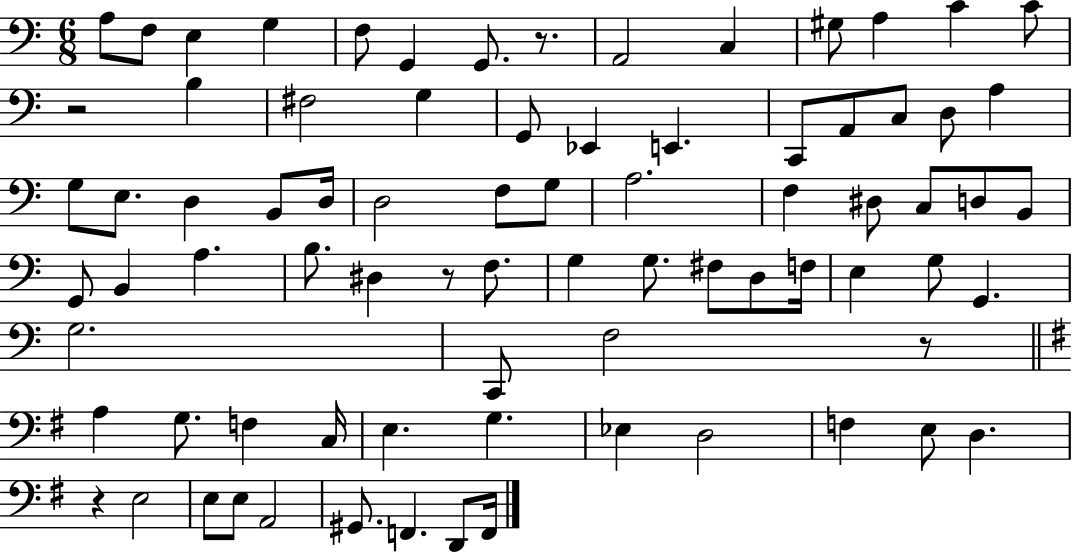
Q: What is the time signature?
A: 6/8